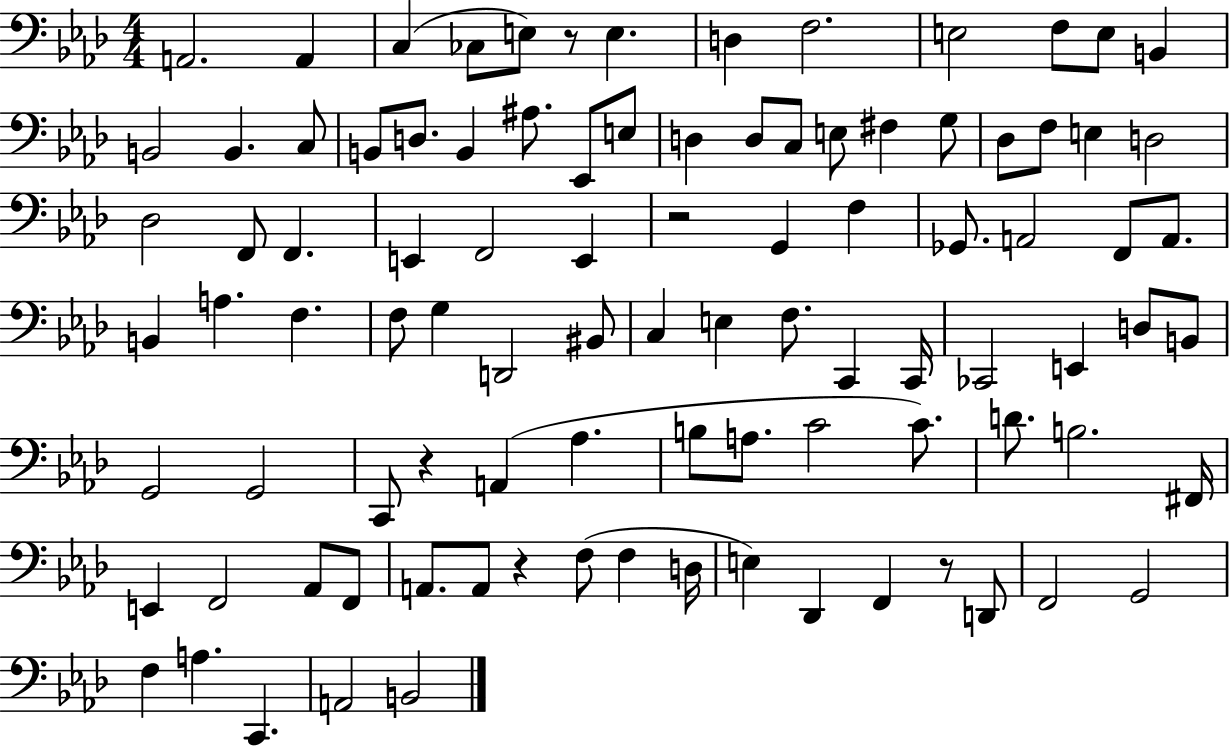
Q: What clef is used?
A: bass